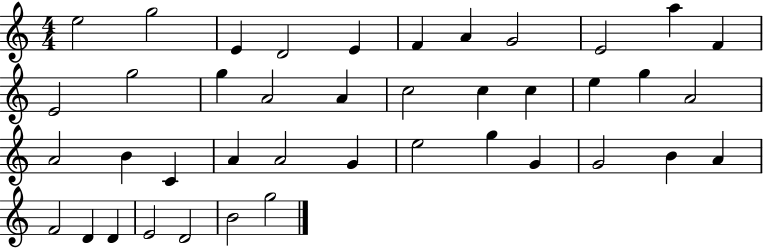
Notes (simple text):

E5/h G5/h E4/q D4/h E4/q F4/q A4/q G4/h E4/h A5/q F4/q E4/h G5/h G5/q A4/h A4/q C5/h C5/q C5/q E5/q G5/q A4/h A4/h B4/q C4/q A4/q A4/h G4/q E5/h G5/q G4/q G4/h B4/q A4/q F4/h D4/q D4/q E4/h D4/h B4/h G5/h